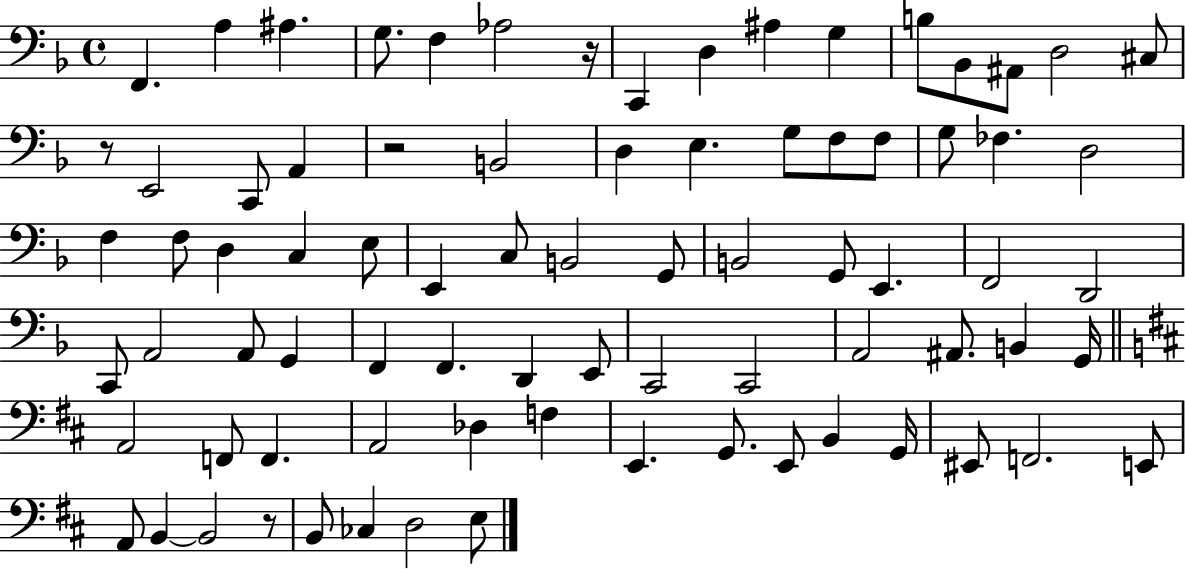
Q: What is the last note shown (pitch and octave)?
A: E3